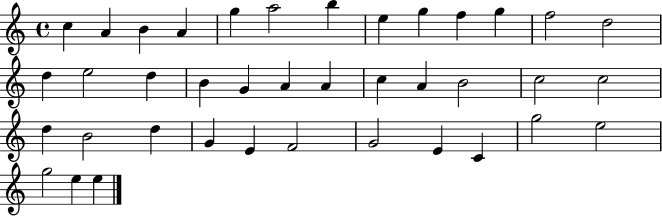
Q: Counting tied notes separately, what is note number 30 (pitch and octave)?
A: E4